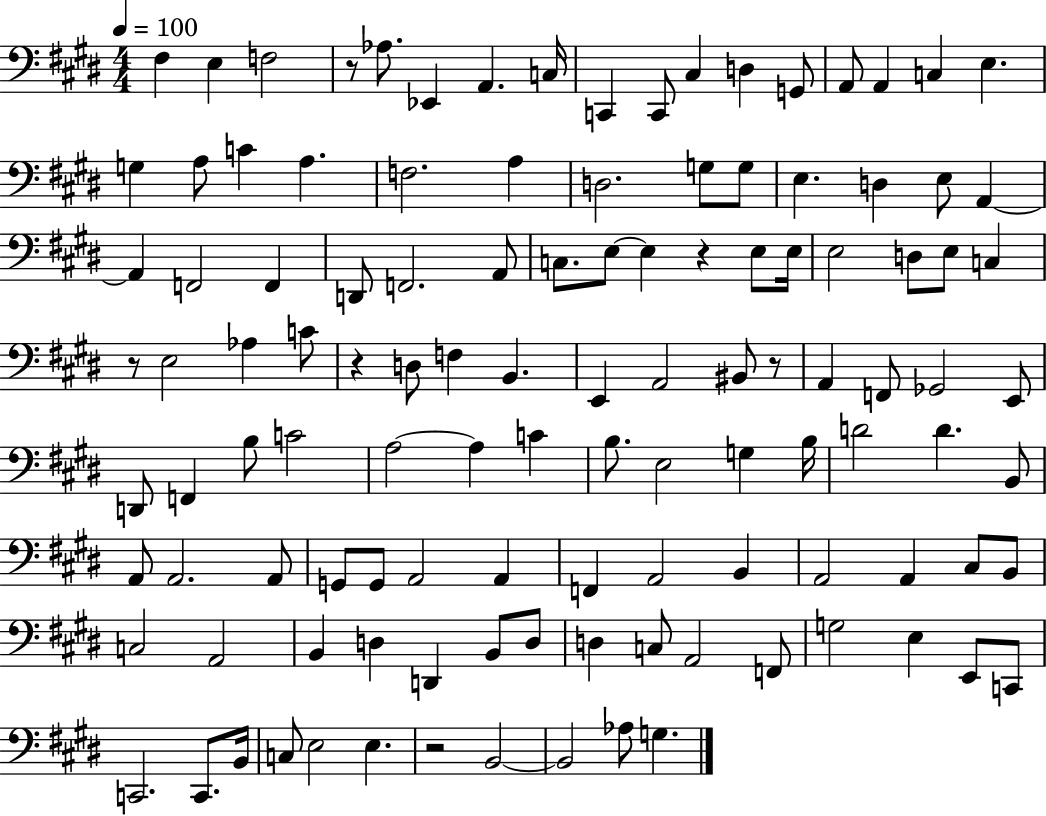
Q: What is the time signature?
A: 4/4